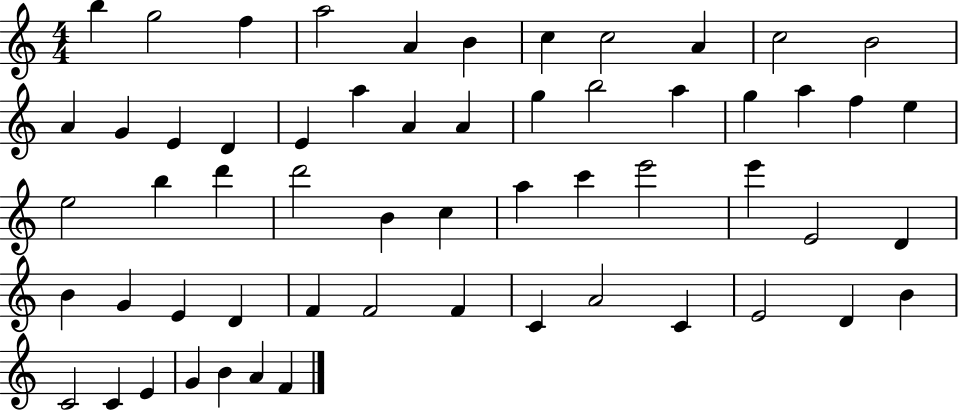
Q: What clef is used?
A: treble